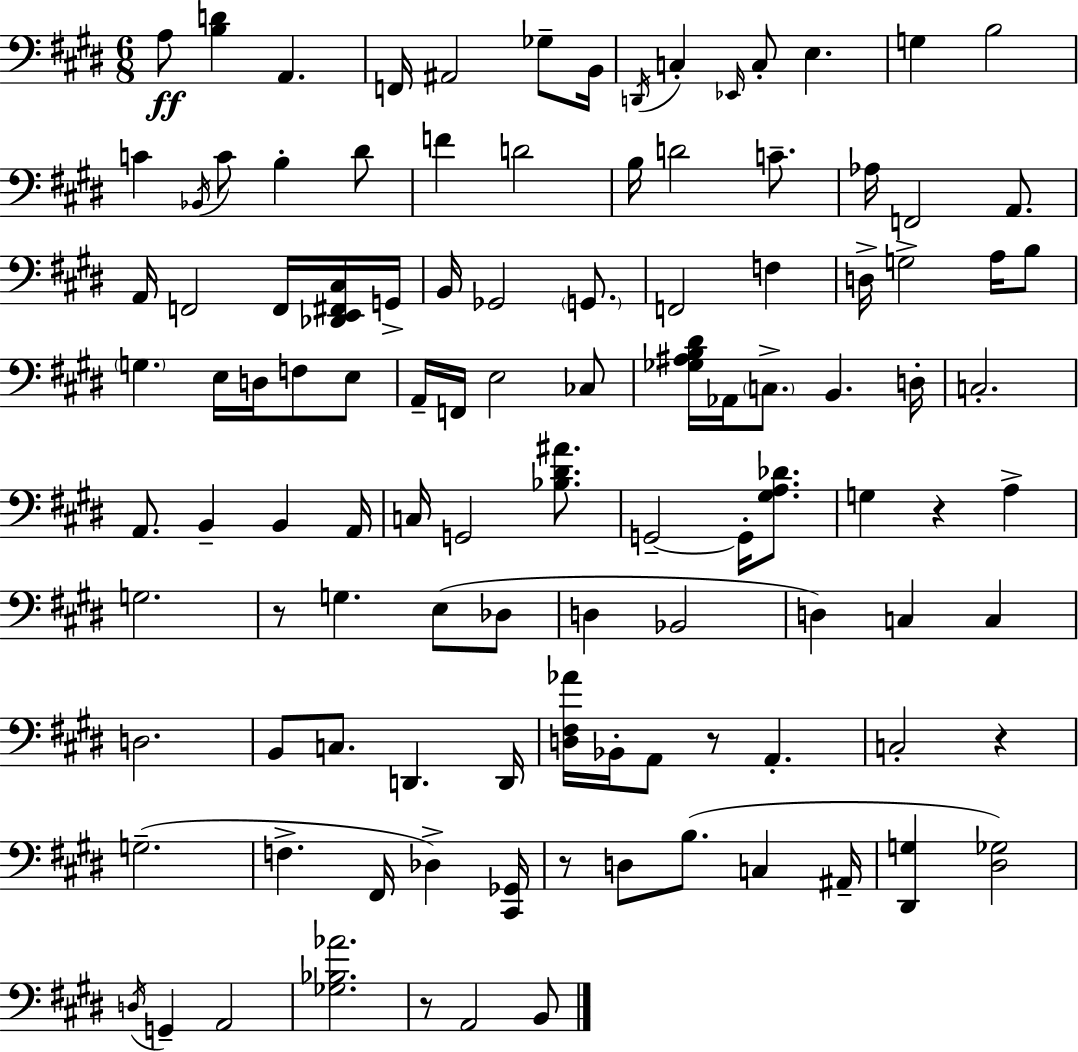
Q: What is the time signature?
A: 6/8